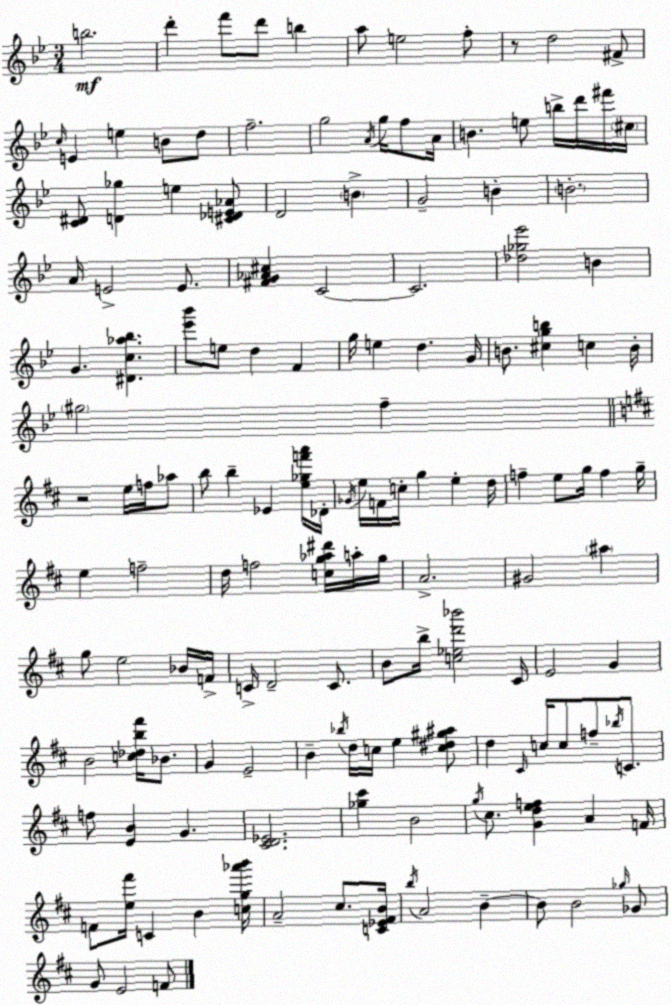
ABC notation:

X:1
T:
M:3/4
L:1/8
K:Gm
!mf!=b6 | .d'2 f' d' =b2 | a =e4 .f | z d4 !accent!^F |
{c/2} =E2 =e2 =B d | !tenuto!f6 | g4 {/A/2} g/2 f A/2 | =B3 =e !accent!=b/2 d'/2 ^f'/2 ^c/2 |
[C^D] [=D_g]2 =e2 [^C_D=E_A] | D4 !accent!=B2 | !tenuto!G4 .=B2 | .=B6 |
A/2 !accent!=E4 =E3/2 | [^FG_A^c]2 =C4- | C6 | [_d_ge']4 =B2 |
G3 [^Dc_ab]3 | [e'b'] =e d2 F2 | g/2 =e2 d3 G/2 | =B3/2 [^cg=b]2 =c2 .=B/2 |
^g4 !tenuto!f2 ||
K:Bm
z4 e/2 =f/2 _a | b !tenuto!b2 _E2 [=e_g=f'a']/2 ._D/2 | {/_G/2} e/2 =F/2 .=c/2 =g2 .e2 d/2 | !tenuto!=f2 e g/2 =f2 !tenuto!g/2 |
e2 !tenuto!=f4 | d/2 =f4 [=cg_a^d']/2 .=a/2 g/2 | !accent!A6 | ^G4 ^a2 |
g e4 _B/2 !accent!=F/2 | !accent!=C/2 !tenuto!D4 =C3/2 | B !accent!b/2 [=c_ed'_b']4 ^C/2 | E4 G2 |
B4 [=c_dbf']/2 _B3/2 | G2 !tenuto!E4 | !tenuto!B2 {/_b/2} d/2 =c/2 e2 [=c^d^g^a] | d2 {C/2} =c/2 =c !tenuto!=f {/_b/2} =C3/2 |
=f [EB]2 G3 | [CD_E]6 | [_gc']2 B4 | {/g/2} c3/2 [Gde=f]2 A2 =F/2 |
=F [e^f']/2 =C2 B2 [=cg_a'b']/2 | !tenuto!A4 c3/2 [=C_EFB]/2 | {/b/2} A4 !tenuto!B2- | B B4 {_g/2} _G |
G E4 =F |]